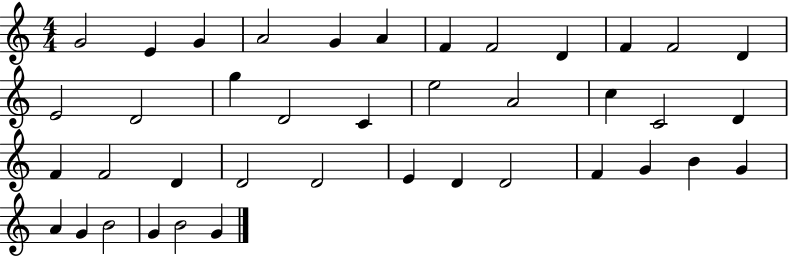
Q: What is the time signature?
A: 4/4